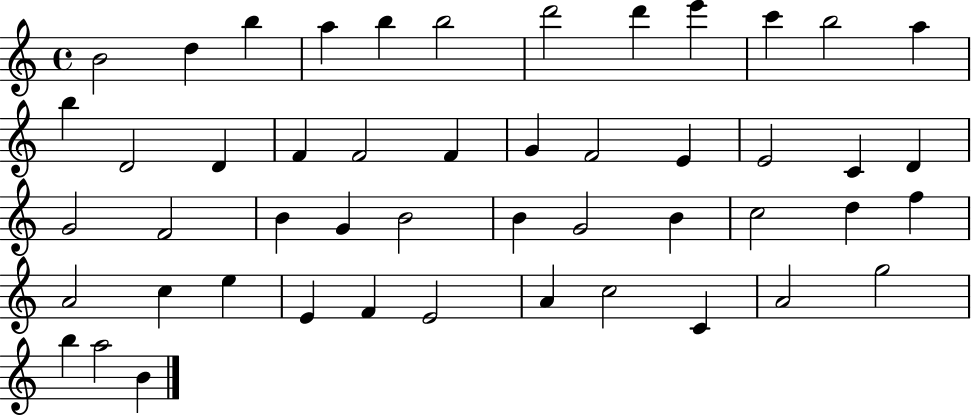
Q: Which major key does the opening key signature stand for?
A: C major